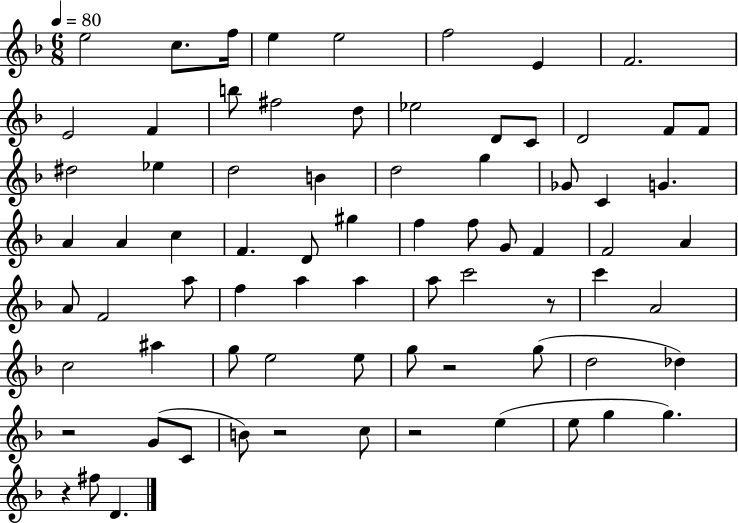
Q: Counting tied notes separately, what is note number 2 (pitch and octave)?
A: C5